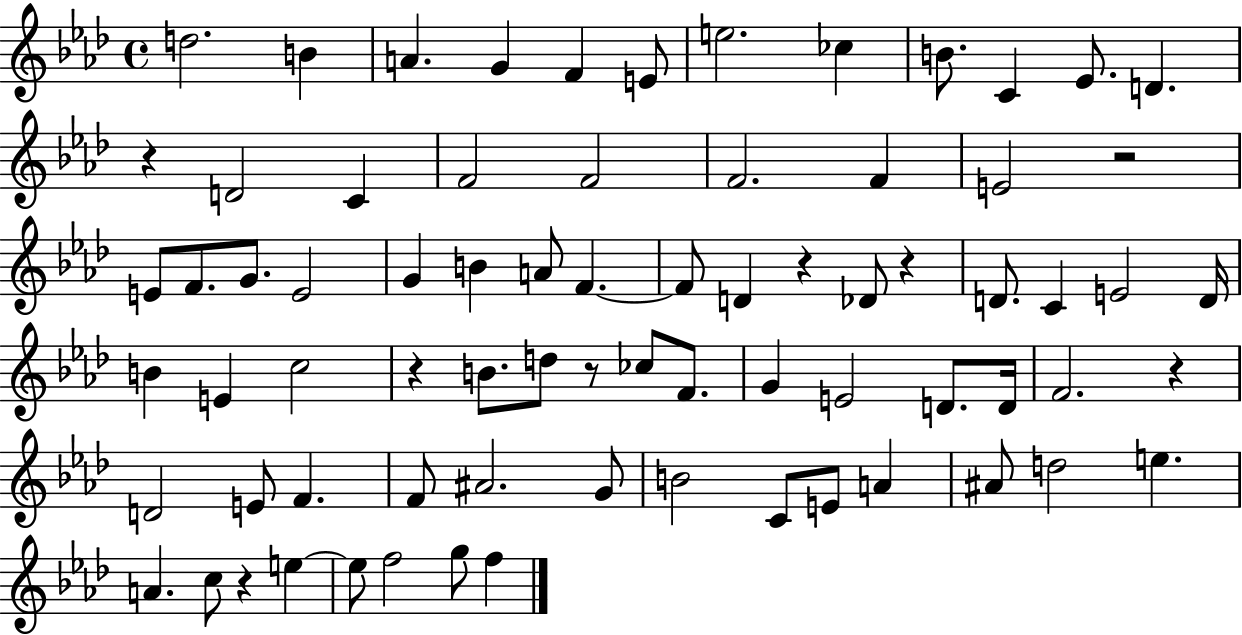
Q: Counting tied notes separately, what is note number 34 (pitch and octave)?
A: D4